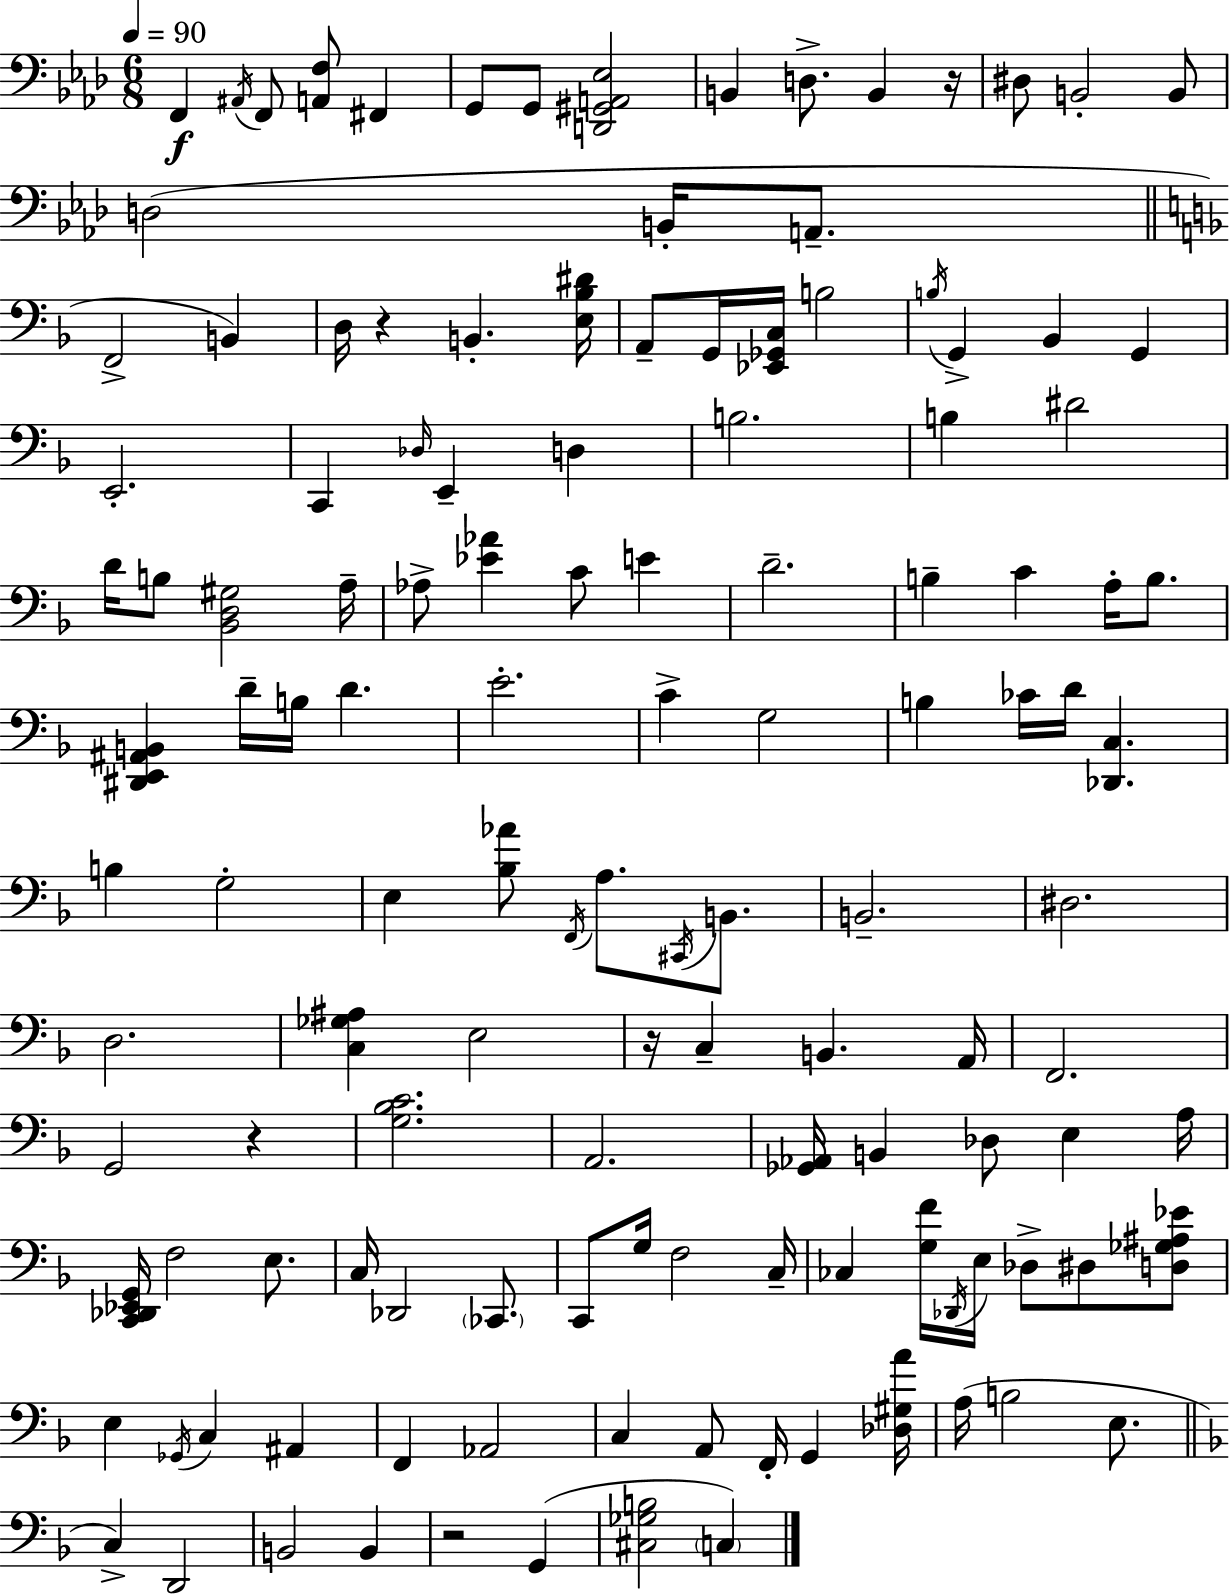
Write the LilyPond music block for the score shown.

{
  \clef bass
  \numericTimeSignature
  \time 6/8
  \key aes \major
  \tempo 4 = 90
  f,4\f \acciaccatura { ais,16 } f,8 <a, f>8 fis,4 | g,8 g,8 <d, gis, a, ees>2 | b,4 d8.-> b,4 r16 | dis8 b,2-. b,8 | \break d2( b,16-. a,8.-- | \bar "||" \break \key f \major f,2-> b,4) | d16 r4 b,4.-. <e bes dis'>16 | a,8-- g,16 <ees, ges, c>16 b2 | \acciaccatura { b16 } g,4-> bes,4 g,4 | \break e,2.-. | c,4 \grace { des16 } e,4-- d4 | b2. | b4 dis'2 | \break d'16 b8 <bes, d gis>2 a16-- | aes8-> <ees' aes'>4 c'8 e'4 | d'2.-- | b4-- c'4 a16-. b8. | \break <dis, e, ais, b,>4 d'16-- b16 d'4. | e'2.-. | c'4-> g2 | b4 ces'16 d'16 <des, c>4. | \break b4 g2-. | e4 <bes aes'>8 \acciaccatura { f,16 } a8. \acciaccatura { cis,16 } b,8. | b,2.-- | dis2. | \break d2. | <c ges ais>4 e2 | r16 c4-- b,4. a,16 | f,2. | \break g,2 r4 | <g bes c'>2. | a,2. | <ges, aes,>16 b,4 des8 e4 a16 | \break <c, des, ees, g,>16 f2 e8. | c16 des,2 \parenthesize ces,8. | c,8 g16 f2 c16-- | ces4 <g f'>16 \acciaccatura { des,16 } e16 des8-> dis8 <d ges ais ees'>8 | \break e4 \acciaccatura { ges,16 } c4 ais,4 | f,4 aes,2 | c4 a,8 f,16-. g,4 <des gis a'>16 | a16( b2 e8. | \break \bar "||" \break \key d \minor c4->) d,2 | b,2 b,4 | r2 g,4( | <cis ges b>2 \parenthesize c4) | \break \bar "|."
}